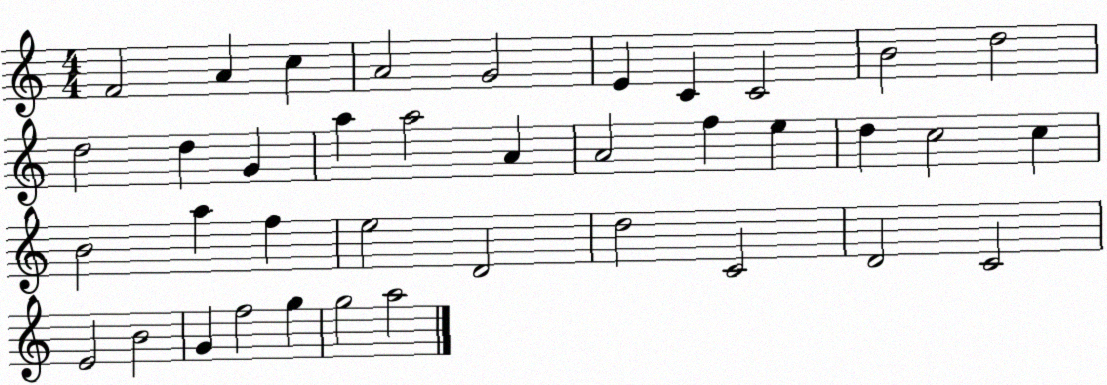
X:1
T:
M:4/4
L:1/8
K:C
F4 A2 c2 | A4 G4 | E2 C2 C4 | B4 d4 |
d4 d2 G2 | a2 a4 A2 | A4 f2 e2 | d2 c4 c2 |
B4 a2 f2 | e4 D4 | d4 C4 | D4 C4 |
E4 B4 | G2 f4 g2 | g4 a4 |]